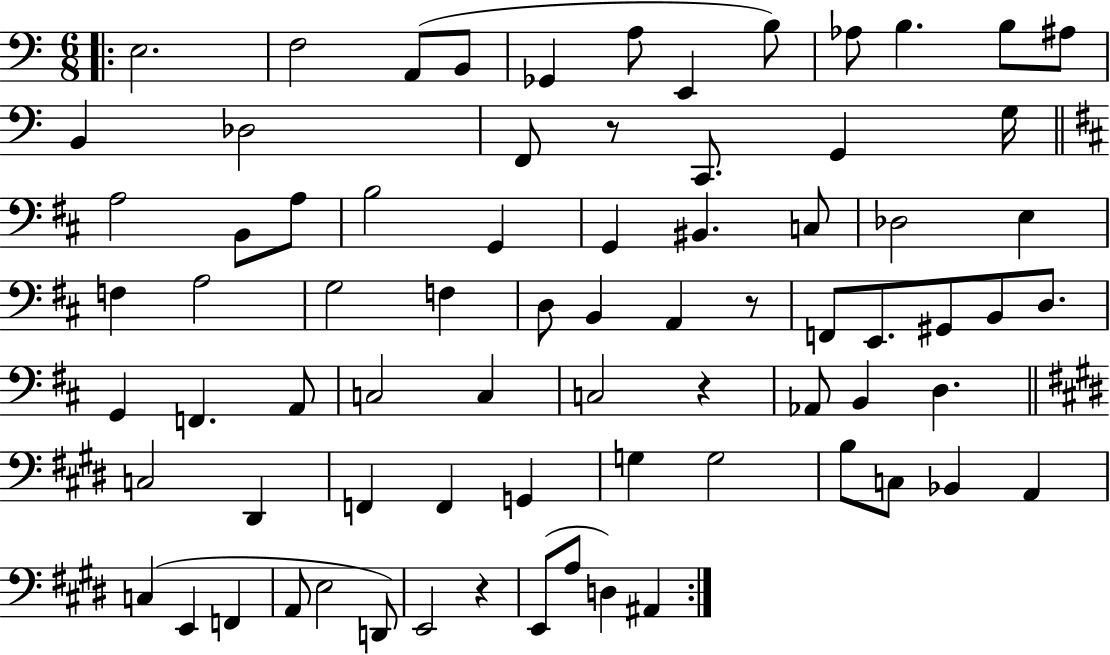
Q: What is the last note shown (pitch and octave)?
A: A#2